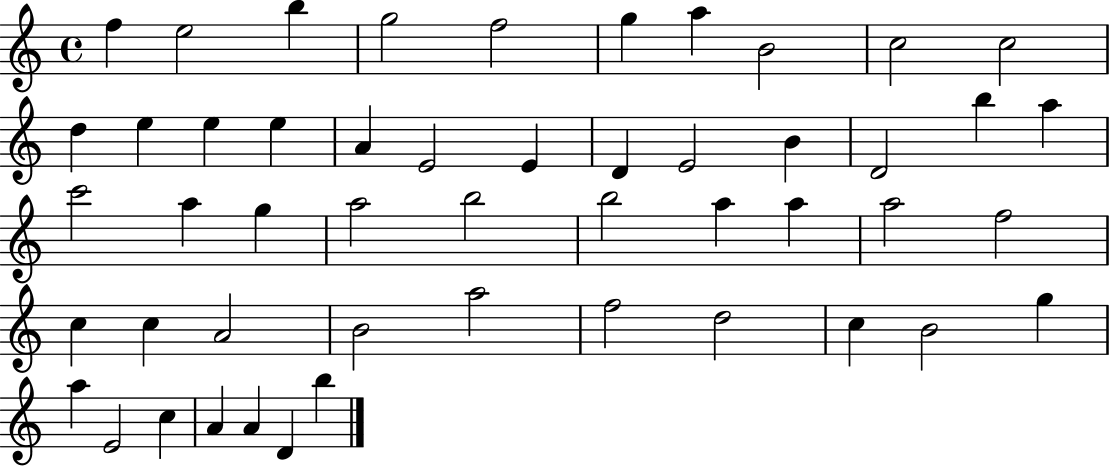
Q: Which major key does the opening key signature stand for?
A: C major